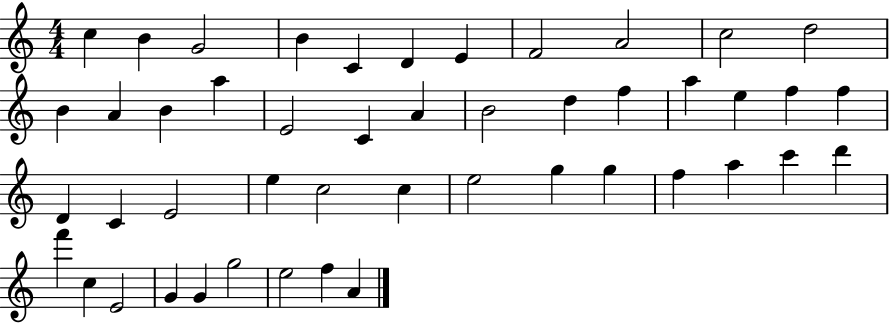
X:1
T:
M:4/4
L:1/8
K:C
c2 B2 G4 | B2 C2 D2 E2 | F4 A4 | c4 d4 |
B2 A2 B2 a2 | E4 C2 A2 | B4 d2 f2 | a2 e2 f2 f2 |
D2 C2 E4 | e2 c4 c2 | e4 g2 g2 | f2 a2 c'2 d'2 |
f'2 c2 E4 | G2 G2 g4 | e4 f2 A2 |]